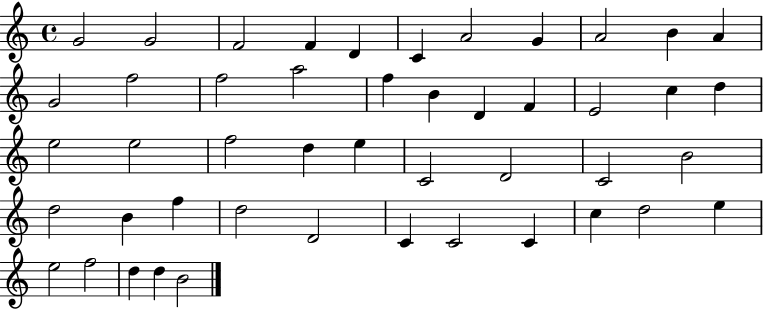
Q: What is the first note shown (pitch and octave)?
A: G4